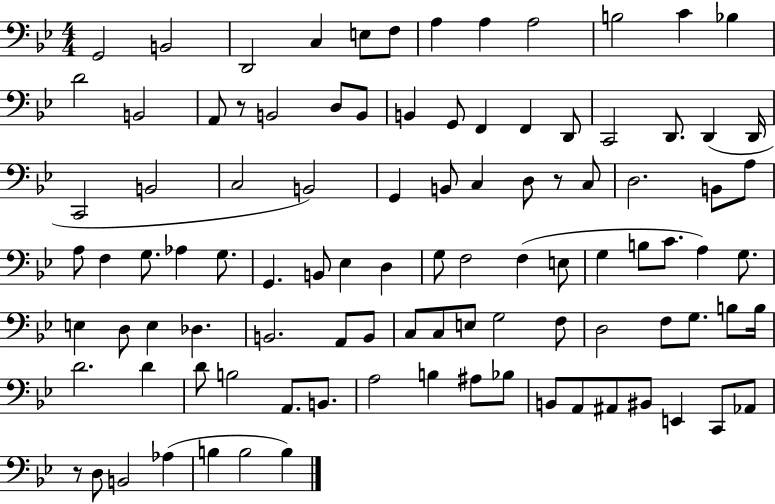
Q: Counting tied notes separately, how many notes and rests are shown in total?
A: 100